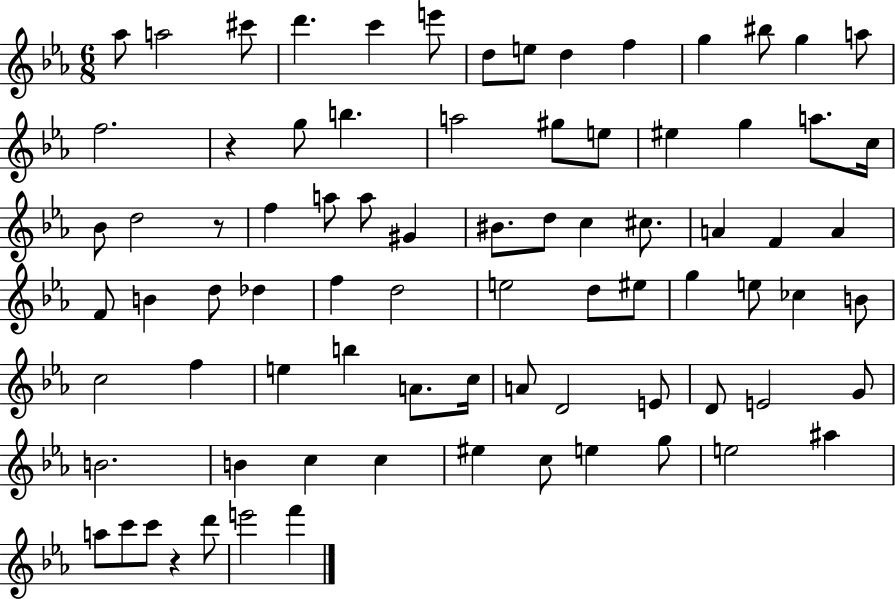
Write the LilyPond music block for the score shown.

{
  \clef treble
  \numericTimeSignature
  \time 6/8
  \key ees \major
  aes''8 a''2 cis'''8 | d'''4. c'''4 e'''8 | d''8 e''8 d''4 f''4 | g''4 bis''8 g''4 a''8 | \break f''2. | r4 g''8 b''4. | a''2 gis''8 e''8 | eis''4 g''4 a''8. c''16 | \break bes'8 d''2 r8 | f''4 a''8 a''8 gis'4 | bis'8. d''8 c''4 cis''8. | a'4 f'4 a'4 | \break f'8 b'4 d''8 des''4 | f''4 d''2 | e''2 d''8 eis''8 | g''4 e''8 ces''4 b'8 | \break c''2 f''4 | e''4 b''4 a'8. c''16 | a'8 d'2 e'8 | d'8 e'2 g'8 | \break b'2. | b'4 c''4 c''4 | eis''4 c''8 e''4 g''8 | e''2 ais''4 | \break a''8 c'''8 c'''8 r4 d'''8 | e'''2 f'''4 | \bar "|."
}